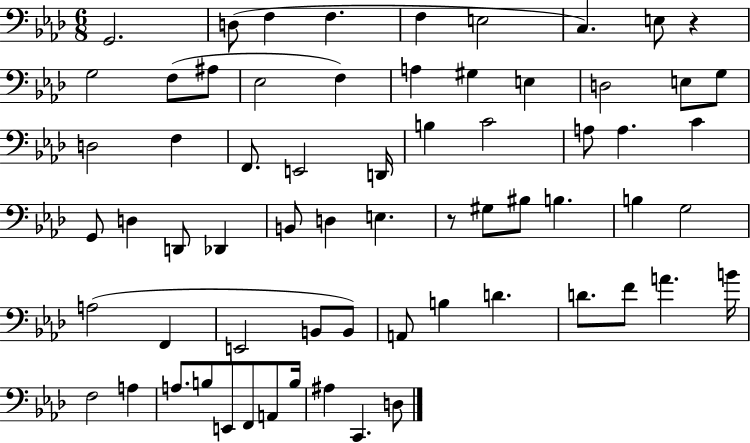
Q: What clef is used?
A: bass